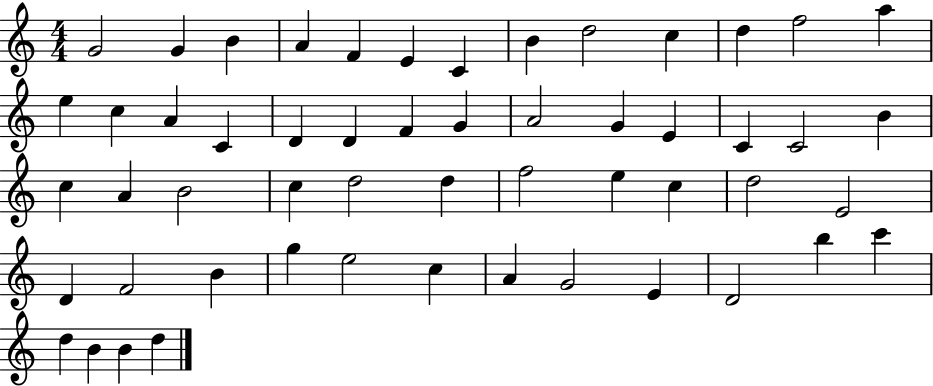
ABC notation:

X:1
T:
M:4/4
L:1/8
K:C
G4 G2 B2 | A2 F2 E2 C2 | B2 d4 c2 | d2 f4 a2 |
e2 c2 A2 C2 | D2 D2 F2 G2 | A4 G2 E2 | C2 C4 B2 |
c2 A2 B4 | c2 d4 d2 | f4 e2 c2 | d4 E4 |
D2 F4 B2 | g2 e4 c2 | A2 G4 E2 | D4 b2 c'2 |
d2 B2 B2 d2 |]